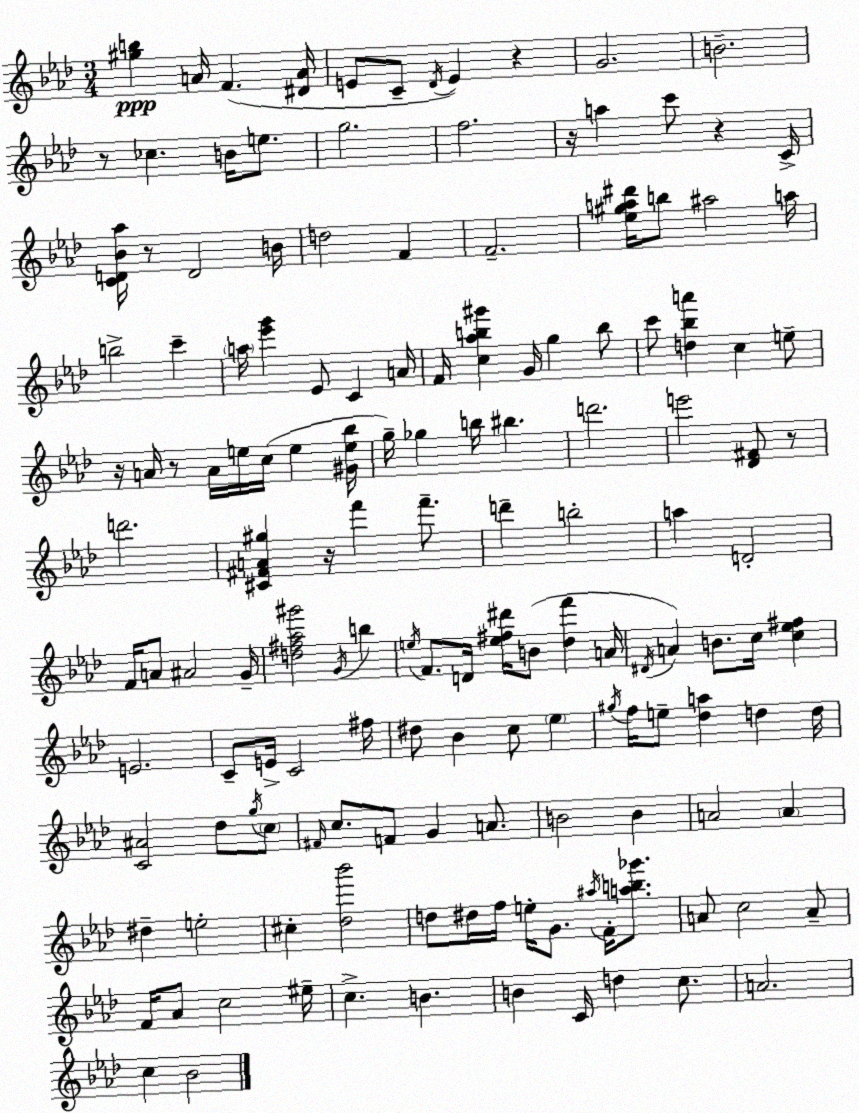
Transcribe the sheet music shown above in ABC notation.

X:1
T:
M:3/4
L:1/8
K:Fm
!ppp![^g=b]2 =A/2 (F3 [^D=A]/2 | =E !tenuto!C {/D/2} =E2) z2 | G6 | !tenuto!=B6 |
z _c3 =B/2 =e3/2 | g6 | f6 | z/2 =a2 c' z2 !accent!C/2 |
[C=DBa]/2 z =D4 =B/2 | =d4 F2 | !tenuto!F6 | [e^g=a^d']/2 =b ^a4 =a/2 |
!accent!=b4 !tenuto!c'2 | =a/2 [e'g']2 E C2 =A/2 | F/2 [ca=b^g']2 =G/2 =g2 =b | c' [=db=a']2 c2 !tenuto!=e |
z/2 =A/2 z =A/2 =e/2 (c/2 =e2 [^G=eb]/2 | !tenuto!g/2) _g2 =b/2 ^b3 | =d'6 | =e'4 [D^F] z |
=d'6 | [^C^F=A^g]2 z/2 =f'2 !tenuto!=f'3/2 | !tenuto!=d'2 .=b4 | =a2 .=D4 |
F/2 =A ^A4 !tenuto!G/2 | [=d^fa^g']4 {/=G/2} =b2 | {/=e/2} F3/2 =D/2 [=e^f^d']/2 (=B [_d=f']2 =A/2 | {/^D/2} =A2) =B3/2 c/2 [ce^f]2 |
=E6 | !tenuto!C !accent!=E/2 C4 ^f/2 | ^d B2 c e2 | {/^g/2} f/2 !tenuto!=e [d=a]2 =d2 =d/2 |
[C^A]4 d {/g/2} c | {^F/2} c3/2 =F G2 =A3/2 | =B4 =B2 | =A4 =A2 |
!tenuto!^d2 .=e4 | .^c2 [db']4 | =d ^d/2 f/2 .=e/2 G3/2 {/^a/2} .F/2 [=a=b_g']3/2 | =A c4 !tenuto!=A |
F/2 A c4 !tenuto!^e/2 | !accent!c3 =B3 | =B2 C/2 =d2 c3/2 | =A6 |
c2 B4 |]